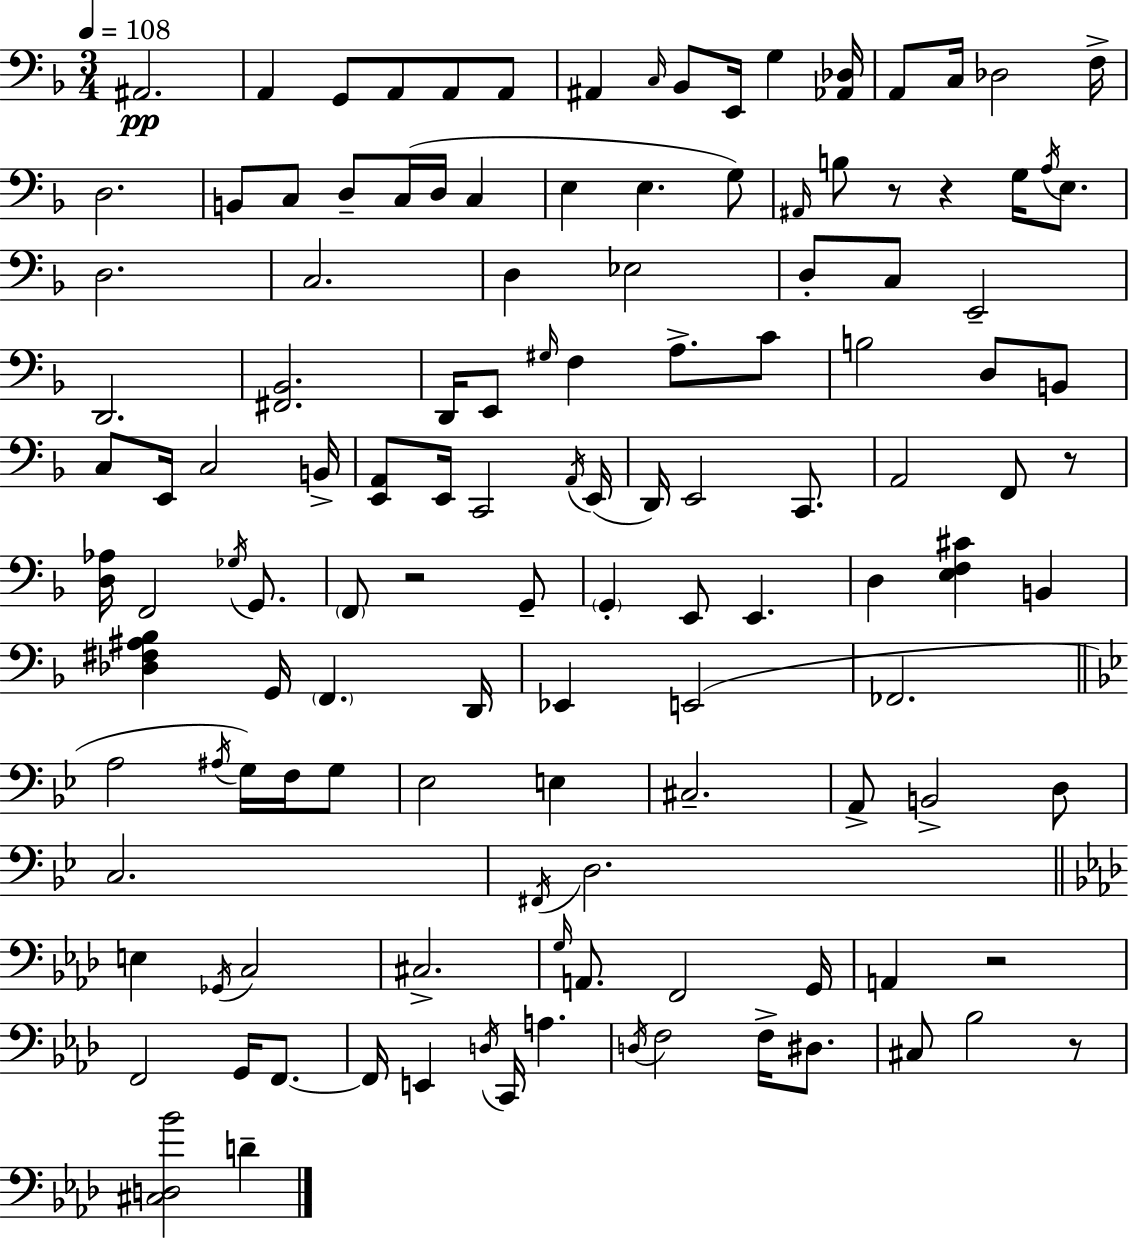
A#2/h. A2/q G2/e A2/e A2/e A2/e A#2/q {C3/s} Bb2/e E2/s G3/q [Ab2,Db3]/s A2/e C3/s Db3/h F3/s D3/h. B2/e C3/e D3/e C3/s D3/s C3/q E3/q E3/q. G3/e {A#2/s} B3/e R/e R/q G3/s {A3/s} E3/e. D3/h. C3/h. D3/q Eb3/h D3/e C3/e E2/h D2/h. [F#2,Bb2]/h. D2/s E2/e {G#3/s} F3/q A3/e. C4/e B3/h D3/e B2/e C3/e E2/s C3/h B2/s [E2,A2]/e E2/s C2/h {A2/s} E2/s D2/s E2/h C2/e. A2/h F2/e R/e [D3,Ab3]/s F2/h {Gb3/s} G2/e. F2/e R/h G2/e G2/q E2/e E2/q. D3/q [E3,F3,C#4]/q B2/q [Db3,F#3,A#3,Bb3]/q G2/s F2/q. D2/s Eb2/q E2/h Fb2/h. A3/h {A#3/s} G3/s F3/s G3/e Eb3/h E3/q C#3/h. A2/e B2/h D3/e C3/h. {F#2/s} D3/h. E3/q {Gb2/s} C3/h C#3/h. {G3/s} A2/e. F2/h G2/s A2/q R/h F2/h G2/s F2/e. F2/s E2/q {D3/s} C2/s A3/q. {D3/s} F3/h F3/s D#3/e. C#3/e Bb3/h R/e [C#3,D3,Bb4]/h D4/q